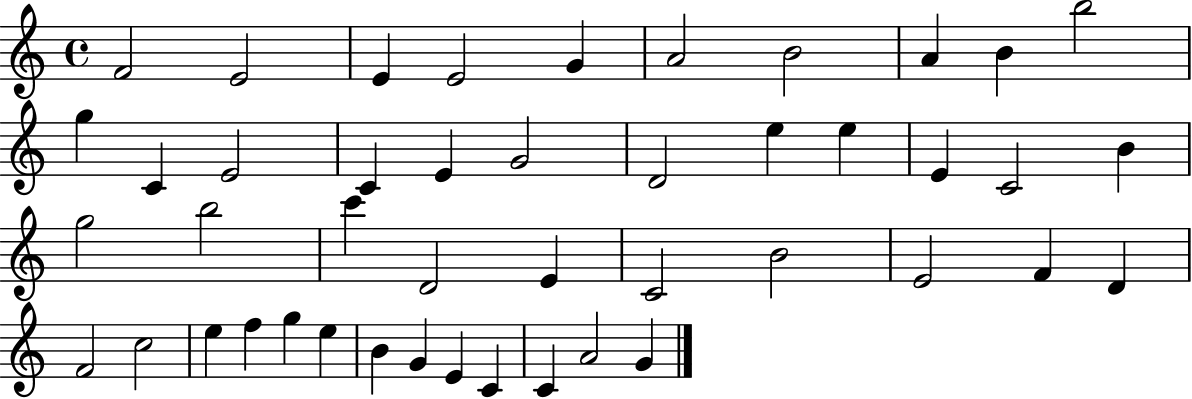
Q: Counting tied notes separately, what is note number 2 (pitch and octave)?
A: E4